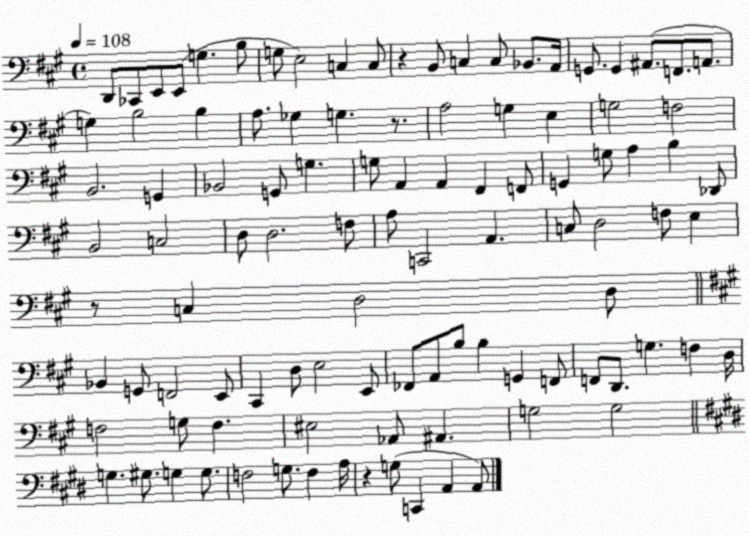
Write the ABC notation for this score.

X:1
T:
M:C
L:1/8
Q:1/4=108
K:A clef=bass
D,, _C,, E,, (E,, =G,3 B, | =G, E,4) =C,2 =C, | z2 B,, =C,2 =C, _B,,3/2 A,,/2 | =G,,3/2 =G,,2 (^A,,3/2 =F,,3/2 =A,,3/2 |
=G,2) B,4 B,2 | A,3/2 _G,2 =G,3 z3/2 | A,4 =G,2 E,2 | =G,4 =F,4 |
B,,6 =G,,2 | _B,,4 =G,, =G,3 | =G, A,,2 A,,2 F,,2 =F,, | =G,,2 =G, A,2 B,2 _D,, |
B,,4 =C,4 | D, D,6 =F, | A, =C,,4 A,,3 | =C, D,4 =F, E,2 |
z =C,2 D,4 D, ||
K:A clef=bass
_B,,2 =G,, =F,,4 E,, | C,,2 D, E,4 E,, | _F,, A,, B, B,2 =G,,2 =F,, | =F,, D,,3/2 =G,3 =F,2 D,/2 |
=F,4 =G, =F,3 | ^E,4 _A,, ^A,,3 | =G,4 =G,4 ||
K:E clef=bass
=G,3 ^G,3/2 =G,2 =G,3/2 | =F,4 =G,3/2 =F,2 A,/2 | z2 (=G, =C,,2 A,,2 A,,) |]